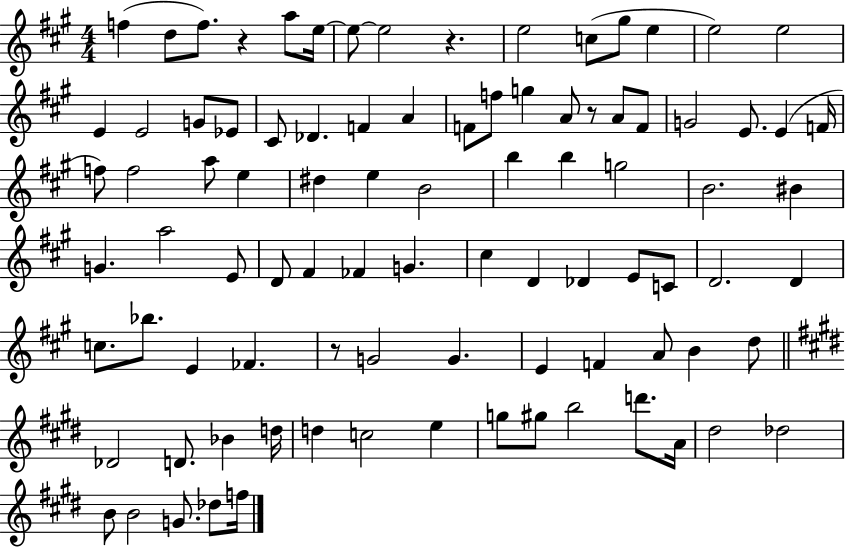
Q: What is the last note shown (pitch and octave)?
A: F5